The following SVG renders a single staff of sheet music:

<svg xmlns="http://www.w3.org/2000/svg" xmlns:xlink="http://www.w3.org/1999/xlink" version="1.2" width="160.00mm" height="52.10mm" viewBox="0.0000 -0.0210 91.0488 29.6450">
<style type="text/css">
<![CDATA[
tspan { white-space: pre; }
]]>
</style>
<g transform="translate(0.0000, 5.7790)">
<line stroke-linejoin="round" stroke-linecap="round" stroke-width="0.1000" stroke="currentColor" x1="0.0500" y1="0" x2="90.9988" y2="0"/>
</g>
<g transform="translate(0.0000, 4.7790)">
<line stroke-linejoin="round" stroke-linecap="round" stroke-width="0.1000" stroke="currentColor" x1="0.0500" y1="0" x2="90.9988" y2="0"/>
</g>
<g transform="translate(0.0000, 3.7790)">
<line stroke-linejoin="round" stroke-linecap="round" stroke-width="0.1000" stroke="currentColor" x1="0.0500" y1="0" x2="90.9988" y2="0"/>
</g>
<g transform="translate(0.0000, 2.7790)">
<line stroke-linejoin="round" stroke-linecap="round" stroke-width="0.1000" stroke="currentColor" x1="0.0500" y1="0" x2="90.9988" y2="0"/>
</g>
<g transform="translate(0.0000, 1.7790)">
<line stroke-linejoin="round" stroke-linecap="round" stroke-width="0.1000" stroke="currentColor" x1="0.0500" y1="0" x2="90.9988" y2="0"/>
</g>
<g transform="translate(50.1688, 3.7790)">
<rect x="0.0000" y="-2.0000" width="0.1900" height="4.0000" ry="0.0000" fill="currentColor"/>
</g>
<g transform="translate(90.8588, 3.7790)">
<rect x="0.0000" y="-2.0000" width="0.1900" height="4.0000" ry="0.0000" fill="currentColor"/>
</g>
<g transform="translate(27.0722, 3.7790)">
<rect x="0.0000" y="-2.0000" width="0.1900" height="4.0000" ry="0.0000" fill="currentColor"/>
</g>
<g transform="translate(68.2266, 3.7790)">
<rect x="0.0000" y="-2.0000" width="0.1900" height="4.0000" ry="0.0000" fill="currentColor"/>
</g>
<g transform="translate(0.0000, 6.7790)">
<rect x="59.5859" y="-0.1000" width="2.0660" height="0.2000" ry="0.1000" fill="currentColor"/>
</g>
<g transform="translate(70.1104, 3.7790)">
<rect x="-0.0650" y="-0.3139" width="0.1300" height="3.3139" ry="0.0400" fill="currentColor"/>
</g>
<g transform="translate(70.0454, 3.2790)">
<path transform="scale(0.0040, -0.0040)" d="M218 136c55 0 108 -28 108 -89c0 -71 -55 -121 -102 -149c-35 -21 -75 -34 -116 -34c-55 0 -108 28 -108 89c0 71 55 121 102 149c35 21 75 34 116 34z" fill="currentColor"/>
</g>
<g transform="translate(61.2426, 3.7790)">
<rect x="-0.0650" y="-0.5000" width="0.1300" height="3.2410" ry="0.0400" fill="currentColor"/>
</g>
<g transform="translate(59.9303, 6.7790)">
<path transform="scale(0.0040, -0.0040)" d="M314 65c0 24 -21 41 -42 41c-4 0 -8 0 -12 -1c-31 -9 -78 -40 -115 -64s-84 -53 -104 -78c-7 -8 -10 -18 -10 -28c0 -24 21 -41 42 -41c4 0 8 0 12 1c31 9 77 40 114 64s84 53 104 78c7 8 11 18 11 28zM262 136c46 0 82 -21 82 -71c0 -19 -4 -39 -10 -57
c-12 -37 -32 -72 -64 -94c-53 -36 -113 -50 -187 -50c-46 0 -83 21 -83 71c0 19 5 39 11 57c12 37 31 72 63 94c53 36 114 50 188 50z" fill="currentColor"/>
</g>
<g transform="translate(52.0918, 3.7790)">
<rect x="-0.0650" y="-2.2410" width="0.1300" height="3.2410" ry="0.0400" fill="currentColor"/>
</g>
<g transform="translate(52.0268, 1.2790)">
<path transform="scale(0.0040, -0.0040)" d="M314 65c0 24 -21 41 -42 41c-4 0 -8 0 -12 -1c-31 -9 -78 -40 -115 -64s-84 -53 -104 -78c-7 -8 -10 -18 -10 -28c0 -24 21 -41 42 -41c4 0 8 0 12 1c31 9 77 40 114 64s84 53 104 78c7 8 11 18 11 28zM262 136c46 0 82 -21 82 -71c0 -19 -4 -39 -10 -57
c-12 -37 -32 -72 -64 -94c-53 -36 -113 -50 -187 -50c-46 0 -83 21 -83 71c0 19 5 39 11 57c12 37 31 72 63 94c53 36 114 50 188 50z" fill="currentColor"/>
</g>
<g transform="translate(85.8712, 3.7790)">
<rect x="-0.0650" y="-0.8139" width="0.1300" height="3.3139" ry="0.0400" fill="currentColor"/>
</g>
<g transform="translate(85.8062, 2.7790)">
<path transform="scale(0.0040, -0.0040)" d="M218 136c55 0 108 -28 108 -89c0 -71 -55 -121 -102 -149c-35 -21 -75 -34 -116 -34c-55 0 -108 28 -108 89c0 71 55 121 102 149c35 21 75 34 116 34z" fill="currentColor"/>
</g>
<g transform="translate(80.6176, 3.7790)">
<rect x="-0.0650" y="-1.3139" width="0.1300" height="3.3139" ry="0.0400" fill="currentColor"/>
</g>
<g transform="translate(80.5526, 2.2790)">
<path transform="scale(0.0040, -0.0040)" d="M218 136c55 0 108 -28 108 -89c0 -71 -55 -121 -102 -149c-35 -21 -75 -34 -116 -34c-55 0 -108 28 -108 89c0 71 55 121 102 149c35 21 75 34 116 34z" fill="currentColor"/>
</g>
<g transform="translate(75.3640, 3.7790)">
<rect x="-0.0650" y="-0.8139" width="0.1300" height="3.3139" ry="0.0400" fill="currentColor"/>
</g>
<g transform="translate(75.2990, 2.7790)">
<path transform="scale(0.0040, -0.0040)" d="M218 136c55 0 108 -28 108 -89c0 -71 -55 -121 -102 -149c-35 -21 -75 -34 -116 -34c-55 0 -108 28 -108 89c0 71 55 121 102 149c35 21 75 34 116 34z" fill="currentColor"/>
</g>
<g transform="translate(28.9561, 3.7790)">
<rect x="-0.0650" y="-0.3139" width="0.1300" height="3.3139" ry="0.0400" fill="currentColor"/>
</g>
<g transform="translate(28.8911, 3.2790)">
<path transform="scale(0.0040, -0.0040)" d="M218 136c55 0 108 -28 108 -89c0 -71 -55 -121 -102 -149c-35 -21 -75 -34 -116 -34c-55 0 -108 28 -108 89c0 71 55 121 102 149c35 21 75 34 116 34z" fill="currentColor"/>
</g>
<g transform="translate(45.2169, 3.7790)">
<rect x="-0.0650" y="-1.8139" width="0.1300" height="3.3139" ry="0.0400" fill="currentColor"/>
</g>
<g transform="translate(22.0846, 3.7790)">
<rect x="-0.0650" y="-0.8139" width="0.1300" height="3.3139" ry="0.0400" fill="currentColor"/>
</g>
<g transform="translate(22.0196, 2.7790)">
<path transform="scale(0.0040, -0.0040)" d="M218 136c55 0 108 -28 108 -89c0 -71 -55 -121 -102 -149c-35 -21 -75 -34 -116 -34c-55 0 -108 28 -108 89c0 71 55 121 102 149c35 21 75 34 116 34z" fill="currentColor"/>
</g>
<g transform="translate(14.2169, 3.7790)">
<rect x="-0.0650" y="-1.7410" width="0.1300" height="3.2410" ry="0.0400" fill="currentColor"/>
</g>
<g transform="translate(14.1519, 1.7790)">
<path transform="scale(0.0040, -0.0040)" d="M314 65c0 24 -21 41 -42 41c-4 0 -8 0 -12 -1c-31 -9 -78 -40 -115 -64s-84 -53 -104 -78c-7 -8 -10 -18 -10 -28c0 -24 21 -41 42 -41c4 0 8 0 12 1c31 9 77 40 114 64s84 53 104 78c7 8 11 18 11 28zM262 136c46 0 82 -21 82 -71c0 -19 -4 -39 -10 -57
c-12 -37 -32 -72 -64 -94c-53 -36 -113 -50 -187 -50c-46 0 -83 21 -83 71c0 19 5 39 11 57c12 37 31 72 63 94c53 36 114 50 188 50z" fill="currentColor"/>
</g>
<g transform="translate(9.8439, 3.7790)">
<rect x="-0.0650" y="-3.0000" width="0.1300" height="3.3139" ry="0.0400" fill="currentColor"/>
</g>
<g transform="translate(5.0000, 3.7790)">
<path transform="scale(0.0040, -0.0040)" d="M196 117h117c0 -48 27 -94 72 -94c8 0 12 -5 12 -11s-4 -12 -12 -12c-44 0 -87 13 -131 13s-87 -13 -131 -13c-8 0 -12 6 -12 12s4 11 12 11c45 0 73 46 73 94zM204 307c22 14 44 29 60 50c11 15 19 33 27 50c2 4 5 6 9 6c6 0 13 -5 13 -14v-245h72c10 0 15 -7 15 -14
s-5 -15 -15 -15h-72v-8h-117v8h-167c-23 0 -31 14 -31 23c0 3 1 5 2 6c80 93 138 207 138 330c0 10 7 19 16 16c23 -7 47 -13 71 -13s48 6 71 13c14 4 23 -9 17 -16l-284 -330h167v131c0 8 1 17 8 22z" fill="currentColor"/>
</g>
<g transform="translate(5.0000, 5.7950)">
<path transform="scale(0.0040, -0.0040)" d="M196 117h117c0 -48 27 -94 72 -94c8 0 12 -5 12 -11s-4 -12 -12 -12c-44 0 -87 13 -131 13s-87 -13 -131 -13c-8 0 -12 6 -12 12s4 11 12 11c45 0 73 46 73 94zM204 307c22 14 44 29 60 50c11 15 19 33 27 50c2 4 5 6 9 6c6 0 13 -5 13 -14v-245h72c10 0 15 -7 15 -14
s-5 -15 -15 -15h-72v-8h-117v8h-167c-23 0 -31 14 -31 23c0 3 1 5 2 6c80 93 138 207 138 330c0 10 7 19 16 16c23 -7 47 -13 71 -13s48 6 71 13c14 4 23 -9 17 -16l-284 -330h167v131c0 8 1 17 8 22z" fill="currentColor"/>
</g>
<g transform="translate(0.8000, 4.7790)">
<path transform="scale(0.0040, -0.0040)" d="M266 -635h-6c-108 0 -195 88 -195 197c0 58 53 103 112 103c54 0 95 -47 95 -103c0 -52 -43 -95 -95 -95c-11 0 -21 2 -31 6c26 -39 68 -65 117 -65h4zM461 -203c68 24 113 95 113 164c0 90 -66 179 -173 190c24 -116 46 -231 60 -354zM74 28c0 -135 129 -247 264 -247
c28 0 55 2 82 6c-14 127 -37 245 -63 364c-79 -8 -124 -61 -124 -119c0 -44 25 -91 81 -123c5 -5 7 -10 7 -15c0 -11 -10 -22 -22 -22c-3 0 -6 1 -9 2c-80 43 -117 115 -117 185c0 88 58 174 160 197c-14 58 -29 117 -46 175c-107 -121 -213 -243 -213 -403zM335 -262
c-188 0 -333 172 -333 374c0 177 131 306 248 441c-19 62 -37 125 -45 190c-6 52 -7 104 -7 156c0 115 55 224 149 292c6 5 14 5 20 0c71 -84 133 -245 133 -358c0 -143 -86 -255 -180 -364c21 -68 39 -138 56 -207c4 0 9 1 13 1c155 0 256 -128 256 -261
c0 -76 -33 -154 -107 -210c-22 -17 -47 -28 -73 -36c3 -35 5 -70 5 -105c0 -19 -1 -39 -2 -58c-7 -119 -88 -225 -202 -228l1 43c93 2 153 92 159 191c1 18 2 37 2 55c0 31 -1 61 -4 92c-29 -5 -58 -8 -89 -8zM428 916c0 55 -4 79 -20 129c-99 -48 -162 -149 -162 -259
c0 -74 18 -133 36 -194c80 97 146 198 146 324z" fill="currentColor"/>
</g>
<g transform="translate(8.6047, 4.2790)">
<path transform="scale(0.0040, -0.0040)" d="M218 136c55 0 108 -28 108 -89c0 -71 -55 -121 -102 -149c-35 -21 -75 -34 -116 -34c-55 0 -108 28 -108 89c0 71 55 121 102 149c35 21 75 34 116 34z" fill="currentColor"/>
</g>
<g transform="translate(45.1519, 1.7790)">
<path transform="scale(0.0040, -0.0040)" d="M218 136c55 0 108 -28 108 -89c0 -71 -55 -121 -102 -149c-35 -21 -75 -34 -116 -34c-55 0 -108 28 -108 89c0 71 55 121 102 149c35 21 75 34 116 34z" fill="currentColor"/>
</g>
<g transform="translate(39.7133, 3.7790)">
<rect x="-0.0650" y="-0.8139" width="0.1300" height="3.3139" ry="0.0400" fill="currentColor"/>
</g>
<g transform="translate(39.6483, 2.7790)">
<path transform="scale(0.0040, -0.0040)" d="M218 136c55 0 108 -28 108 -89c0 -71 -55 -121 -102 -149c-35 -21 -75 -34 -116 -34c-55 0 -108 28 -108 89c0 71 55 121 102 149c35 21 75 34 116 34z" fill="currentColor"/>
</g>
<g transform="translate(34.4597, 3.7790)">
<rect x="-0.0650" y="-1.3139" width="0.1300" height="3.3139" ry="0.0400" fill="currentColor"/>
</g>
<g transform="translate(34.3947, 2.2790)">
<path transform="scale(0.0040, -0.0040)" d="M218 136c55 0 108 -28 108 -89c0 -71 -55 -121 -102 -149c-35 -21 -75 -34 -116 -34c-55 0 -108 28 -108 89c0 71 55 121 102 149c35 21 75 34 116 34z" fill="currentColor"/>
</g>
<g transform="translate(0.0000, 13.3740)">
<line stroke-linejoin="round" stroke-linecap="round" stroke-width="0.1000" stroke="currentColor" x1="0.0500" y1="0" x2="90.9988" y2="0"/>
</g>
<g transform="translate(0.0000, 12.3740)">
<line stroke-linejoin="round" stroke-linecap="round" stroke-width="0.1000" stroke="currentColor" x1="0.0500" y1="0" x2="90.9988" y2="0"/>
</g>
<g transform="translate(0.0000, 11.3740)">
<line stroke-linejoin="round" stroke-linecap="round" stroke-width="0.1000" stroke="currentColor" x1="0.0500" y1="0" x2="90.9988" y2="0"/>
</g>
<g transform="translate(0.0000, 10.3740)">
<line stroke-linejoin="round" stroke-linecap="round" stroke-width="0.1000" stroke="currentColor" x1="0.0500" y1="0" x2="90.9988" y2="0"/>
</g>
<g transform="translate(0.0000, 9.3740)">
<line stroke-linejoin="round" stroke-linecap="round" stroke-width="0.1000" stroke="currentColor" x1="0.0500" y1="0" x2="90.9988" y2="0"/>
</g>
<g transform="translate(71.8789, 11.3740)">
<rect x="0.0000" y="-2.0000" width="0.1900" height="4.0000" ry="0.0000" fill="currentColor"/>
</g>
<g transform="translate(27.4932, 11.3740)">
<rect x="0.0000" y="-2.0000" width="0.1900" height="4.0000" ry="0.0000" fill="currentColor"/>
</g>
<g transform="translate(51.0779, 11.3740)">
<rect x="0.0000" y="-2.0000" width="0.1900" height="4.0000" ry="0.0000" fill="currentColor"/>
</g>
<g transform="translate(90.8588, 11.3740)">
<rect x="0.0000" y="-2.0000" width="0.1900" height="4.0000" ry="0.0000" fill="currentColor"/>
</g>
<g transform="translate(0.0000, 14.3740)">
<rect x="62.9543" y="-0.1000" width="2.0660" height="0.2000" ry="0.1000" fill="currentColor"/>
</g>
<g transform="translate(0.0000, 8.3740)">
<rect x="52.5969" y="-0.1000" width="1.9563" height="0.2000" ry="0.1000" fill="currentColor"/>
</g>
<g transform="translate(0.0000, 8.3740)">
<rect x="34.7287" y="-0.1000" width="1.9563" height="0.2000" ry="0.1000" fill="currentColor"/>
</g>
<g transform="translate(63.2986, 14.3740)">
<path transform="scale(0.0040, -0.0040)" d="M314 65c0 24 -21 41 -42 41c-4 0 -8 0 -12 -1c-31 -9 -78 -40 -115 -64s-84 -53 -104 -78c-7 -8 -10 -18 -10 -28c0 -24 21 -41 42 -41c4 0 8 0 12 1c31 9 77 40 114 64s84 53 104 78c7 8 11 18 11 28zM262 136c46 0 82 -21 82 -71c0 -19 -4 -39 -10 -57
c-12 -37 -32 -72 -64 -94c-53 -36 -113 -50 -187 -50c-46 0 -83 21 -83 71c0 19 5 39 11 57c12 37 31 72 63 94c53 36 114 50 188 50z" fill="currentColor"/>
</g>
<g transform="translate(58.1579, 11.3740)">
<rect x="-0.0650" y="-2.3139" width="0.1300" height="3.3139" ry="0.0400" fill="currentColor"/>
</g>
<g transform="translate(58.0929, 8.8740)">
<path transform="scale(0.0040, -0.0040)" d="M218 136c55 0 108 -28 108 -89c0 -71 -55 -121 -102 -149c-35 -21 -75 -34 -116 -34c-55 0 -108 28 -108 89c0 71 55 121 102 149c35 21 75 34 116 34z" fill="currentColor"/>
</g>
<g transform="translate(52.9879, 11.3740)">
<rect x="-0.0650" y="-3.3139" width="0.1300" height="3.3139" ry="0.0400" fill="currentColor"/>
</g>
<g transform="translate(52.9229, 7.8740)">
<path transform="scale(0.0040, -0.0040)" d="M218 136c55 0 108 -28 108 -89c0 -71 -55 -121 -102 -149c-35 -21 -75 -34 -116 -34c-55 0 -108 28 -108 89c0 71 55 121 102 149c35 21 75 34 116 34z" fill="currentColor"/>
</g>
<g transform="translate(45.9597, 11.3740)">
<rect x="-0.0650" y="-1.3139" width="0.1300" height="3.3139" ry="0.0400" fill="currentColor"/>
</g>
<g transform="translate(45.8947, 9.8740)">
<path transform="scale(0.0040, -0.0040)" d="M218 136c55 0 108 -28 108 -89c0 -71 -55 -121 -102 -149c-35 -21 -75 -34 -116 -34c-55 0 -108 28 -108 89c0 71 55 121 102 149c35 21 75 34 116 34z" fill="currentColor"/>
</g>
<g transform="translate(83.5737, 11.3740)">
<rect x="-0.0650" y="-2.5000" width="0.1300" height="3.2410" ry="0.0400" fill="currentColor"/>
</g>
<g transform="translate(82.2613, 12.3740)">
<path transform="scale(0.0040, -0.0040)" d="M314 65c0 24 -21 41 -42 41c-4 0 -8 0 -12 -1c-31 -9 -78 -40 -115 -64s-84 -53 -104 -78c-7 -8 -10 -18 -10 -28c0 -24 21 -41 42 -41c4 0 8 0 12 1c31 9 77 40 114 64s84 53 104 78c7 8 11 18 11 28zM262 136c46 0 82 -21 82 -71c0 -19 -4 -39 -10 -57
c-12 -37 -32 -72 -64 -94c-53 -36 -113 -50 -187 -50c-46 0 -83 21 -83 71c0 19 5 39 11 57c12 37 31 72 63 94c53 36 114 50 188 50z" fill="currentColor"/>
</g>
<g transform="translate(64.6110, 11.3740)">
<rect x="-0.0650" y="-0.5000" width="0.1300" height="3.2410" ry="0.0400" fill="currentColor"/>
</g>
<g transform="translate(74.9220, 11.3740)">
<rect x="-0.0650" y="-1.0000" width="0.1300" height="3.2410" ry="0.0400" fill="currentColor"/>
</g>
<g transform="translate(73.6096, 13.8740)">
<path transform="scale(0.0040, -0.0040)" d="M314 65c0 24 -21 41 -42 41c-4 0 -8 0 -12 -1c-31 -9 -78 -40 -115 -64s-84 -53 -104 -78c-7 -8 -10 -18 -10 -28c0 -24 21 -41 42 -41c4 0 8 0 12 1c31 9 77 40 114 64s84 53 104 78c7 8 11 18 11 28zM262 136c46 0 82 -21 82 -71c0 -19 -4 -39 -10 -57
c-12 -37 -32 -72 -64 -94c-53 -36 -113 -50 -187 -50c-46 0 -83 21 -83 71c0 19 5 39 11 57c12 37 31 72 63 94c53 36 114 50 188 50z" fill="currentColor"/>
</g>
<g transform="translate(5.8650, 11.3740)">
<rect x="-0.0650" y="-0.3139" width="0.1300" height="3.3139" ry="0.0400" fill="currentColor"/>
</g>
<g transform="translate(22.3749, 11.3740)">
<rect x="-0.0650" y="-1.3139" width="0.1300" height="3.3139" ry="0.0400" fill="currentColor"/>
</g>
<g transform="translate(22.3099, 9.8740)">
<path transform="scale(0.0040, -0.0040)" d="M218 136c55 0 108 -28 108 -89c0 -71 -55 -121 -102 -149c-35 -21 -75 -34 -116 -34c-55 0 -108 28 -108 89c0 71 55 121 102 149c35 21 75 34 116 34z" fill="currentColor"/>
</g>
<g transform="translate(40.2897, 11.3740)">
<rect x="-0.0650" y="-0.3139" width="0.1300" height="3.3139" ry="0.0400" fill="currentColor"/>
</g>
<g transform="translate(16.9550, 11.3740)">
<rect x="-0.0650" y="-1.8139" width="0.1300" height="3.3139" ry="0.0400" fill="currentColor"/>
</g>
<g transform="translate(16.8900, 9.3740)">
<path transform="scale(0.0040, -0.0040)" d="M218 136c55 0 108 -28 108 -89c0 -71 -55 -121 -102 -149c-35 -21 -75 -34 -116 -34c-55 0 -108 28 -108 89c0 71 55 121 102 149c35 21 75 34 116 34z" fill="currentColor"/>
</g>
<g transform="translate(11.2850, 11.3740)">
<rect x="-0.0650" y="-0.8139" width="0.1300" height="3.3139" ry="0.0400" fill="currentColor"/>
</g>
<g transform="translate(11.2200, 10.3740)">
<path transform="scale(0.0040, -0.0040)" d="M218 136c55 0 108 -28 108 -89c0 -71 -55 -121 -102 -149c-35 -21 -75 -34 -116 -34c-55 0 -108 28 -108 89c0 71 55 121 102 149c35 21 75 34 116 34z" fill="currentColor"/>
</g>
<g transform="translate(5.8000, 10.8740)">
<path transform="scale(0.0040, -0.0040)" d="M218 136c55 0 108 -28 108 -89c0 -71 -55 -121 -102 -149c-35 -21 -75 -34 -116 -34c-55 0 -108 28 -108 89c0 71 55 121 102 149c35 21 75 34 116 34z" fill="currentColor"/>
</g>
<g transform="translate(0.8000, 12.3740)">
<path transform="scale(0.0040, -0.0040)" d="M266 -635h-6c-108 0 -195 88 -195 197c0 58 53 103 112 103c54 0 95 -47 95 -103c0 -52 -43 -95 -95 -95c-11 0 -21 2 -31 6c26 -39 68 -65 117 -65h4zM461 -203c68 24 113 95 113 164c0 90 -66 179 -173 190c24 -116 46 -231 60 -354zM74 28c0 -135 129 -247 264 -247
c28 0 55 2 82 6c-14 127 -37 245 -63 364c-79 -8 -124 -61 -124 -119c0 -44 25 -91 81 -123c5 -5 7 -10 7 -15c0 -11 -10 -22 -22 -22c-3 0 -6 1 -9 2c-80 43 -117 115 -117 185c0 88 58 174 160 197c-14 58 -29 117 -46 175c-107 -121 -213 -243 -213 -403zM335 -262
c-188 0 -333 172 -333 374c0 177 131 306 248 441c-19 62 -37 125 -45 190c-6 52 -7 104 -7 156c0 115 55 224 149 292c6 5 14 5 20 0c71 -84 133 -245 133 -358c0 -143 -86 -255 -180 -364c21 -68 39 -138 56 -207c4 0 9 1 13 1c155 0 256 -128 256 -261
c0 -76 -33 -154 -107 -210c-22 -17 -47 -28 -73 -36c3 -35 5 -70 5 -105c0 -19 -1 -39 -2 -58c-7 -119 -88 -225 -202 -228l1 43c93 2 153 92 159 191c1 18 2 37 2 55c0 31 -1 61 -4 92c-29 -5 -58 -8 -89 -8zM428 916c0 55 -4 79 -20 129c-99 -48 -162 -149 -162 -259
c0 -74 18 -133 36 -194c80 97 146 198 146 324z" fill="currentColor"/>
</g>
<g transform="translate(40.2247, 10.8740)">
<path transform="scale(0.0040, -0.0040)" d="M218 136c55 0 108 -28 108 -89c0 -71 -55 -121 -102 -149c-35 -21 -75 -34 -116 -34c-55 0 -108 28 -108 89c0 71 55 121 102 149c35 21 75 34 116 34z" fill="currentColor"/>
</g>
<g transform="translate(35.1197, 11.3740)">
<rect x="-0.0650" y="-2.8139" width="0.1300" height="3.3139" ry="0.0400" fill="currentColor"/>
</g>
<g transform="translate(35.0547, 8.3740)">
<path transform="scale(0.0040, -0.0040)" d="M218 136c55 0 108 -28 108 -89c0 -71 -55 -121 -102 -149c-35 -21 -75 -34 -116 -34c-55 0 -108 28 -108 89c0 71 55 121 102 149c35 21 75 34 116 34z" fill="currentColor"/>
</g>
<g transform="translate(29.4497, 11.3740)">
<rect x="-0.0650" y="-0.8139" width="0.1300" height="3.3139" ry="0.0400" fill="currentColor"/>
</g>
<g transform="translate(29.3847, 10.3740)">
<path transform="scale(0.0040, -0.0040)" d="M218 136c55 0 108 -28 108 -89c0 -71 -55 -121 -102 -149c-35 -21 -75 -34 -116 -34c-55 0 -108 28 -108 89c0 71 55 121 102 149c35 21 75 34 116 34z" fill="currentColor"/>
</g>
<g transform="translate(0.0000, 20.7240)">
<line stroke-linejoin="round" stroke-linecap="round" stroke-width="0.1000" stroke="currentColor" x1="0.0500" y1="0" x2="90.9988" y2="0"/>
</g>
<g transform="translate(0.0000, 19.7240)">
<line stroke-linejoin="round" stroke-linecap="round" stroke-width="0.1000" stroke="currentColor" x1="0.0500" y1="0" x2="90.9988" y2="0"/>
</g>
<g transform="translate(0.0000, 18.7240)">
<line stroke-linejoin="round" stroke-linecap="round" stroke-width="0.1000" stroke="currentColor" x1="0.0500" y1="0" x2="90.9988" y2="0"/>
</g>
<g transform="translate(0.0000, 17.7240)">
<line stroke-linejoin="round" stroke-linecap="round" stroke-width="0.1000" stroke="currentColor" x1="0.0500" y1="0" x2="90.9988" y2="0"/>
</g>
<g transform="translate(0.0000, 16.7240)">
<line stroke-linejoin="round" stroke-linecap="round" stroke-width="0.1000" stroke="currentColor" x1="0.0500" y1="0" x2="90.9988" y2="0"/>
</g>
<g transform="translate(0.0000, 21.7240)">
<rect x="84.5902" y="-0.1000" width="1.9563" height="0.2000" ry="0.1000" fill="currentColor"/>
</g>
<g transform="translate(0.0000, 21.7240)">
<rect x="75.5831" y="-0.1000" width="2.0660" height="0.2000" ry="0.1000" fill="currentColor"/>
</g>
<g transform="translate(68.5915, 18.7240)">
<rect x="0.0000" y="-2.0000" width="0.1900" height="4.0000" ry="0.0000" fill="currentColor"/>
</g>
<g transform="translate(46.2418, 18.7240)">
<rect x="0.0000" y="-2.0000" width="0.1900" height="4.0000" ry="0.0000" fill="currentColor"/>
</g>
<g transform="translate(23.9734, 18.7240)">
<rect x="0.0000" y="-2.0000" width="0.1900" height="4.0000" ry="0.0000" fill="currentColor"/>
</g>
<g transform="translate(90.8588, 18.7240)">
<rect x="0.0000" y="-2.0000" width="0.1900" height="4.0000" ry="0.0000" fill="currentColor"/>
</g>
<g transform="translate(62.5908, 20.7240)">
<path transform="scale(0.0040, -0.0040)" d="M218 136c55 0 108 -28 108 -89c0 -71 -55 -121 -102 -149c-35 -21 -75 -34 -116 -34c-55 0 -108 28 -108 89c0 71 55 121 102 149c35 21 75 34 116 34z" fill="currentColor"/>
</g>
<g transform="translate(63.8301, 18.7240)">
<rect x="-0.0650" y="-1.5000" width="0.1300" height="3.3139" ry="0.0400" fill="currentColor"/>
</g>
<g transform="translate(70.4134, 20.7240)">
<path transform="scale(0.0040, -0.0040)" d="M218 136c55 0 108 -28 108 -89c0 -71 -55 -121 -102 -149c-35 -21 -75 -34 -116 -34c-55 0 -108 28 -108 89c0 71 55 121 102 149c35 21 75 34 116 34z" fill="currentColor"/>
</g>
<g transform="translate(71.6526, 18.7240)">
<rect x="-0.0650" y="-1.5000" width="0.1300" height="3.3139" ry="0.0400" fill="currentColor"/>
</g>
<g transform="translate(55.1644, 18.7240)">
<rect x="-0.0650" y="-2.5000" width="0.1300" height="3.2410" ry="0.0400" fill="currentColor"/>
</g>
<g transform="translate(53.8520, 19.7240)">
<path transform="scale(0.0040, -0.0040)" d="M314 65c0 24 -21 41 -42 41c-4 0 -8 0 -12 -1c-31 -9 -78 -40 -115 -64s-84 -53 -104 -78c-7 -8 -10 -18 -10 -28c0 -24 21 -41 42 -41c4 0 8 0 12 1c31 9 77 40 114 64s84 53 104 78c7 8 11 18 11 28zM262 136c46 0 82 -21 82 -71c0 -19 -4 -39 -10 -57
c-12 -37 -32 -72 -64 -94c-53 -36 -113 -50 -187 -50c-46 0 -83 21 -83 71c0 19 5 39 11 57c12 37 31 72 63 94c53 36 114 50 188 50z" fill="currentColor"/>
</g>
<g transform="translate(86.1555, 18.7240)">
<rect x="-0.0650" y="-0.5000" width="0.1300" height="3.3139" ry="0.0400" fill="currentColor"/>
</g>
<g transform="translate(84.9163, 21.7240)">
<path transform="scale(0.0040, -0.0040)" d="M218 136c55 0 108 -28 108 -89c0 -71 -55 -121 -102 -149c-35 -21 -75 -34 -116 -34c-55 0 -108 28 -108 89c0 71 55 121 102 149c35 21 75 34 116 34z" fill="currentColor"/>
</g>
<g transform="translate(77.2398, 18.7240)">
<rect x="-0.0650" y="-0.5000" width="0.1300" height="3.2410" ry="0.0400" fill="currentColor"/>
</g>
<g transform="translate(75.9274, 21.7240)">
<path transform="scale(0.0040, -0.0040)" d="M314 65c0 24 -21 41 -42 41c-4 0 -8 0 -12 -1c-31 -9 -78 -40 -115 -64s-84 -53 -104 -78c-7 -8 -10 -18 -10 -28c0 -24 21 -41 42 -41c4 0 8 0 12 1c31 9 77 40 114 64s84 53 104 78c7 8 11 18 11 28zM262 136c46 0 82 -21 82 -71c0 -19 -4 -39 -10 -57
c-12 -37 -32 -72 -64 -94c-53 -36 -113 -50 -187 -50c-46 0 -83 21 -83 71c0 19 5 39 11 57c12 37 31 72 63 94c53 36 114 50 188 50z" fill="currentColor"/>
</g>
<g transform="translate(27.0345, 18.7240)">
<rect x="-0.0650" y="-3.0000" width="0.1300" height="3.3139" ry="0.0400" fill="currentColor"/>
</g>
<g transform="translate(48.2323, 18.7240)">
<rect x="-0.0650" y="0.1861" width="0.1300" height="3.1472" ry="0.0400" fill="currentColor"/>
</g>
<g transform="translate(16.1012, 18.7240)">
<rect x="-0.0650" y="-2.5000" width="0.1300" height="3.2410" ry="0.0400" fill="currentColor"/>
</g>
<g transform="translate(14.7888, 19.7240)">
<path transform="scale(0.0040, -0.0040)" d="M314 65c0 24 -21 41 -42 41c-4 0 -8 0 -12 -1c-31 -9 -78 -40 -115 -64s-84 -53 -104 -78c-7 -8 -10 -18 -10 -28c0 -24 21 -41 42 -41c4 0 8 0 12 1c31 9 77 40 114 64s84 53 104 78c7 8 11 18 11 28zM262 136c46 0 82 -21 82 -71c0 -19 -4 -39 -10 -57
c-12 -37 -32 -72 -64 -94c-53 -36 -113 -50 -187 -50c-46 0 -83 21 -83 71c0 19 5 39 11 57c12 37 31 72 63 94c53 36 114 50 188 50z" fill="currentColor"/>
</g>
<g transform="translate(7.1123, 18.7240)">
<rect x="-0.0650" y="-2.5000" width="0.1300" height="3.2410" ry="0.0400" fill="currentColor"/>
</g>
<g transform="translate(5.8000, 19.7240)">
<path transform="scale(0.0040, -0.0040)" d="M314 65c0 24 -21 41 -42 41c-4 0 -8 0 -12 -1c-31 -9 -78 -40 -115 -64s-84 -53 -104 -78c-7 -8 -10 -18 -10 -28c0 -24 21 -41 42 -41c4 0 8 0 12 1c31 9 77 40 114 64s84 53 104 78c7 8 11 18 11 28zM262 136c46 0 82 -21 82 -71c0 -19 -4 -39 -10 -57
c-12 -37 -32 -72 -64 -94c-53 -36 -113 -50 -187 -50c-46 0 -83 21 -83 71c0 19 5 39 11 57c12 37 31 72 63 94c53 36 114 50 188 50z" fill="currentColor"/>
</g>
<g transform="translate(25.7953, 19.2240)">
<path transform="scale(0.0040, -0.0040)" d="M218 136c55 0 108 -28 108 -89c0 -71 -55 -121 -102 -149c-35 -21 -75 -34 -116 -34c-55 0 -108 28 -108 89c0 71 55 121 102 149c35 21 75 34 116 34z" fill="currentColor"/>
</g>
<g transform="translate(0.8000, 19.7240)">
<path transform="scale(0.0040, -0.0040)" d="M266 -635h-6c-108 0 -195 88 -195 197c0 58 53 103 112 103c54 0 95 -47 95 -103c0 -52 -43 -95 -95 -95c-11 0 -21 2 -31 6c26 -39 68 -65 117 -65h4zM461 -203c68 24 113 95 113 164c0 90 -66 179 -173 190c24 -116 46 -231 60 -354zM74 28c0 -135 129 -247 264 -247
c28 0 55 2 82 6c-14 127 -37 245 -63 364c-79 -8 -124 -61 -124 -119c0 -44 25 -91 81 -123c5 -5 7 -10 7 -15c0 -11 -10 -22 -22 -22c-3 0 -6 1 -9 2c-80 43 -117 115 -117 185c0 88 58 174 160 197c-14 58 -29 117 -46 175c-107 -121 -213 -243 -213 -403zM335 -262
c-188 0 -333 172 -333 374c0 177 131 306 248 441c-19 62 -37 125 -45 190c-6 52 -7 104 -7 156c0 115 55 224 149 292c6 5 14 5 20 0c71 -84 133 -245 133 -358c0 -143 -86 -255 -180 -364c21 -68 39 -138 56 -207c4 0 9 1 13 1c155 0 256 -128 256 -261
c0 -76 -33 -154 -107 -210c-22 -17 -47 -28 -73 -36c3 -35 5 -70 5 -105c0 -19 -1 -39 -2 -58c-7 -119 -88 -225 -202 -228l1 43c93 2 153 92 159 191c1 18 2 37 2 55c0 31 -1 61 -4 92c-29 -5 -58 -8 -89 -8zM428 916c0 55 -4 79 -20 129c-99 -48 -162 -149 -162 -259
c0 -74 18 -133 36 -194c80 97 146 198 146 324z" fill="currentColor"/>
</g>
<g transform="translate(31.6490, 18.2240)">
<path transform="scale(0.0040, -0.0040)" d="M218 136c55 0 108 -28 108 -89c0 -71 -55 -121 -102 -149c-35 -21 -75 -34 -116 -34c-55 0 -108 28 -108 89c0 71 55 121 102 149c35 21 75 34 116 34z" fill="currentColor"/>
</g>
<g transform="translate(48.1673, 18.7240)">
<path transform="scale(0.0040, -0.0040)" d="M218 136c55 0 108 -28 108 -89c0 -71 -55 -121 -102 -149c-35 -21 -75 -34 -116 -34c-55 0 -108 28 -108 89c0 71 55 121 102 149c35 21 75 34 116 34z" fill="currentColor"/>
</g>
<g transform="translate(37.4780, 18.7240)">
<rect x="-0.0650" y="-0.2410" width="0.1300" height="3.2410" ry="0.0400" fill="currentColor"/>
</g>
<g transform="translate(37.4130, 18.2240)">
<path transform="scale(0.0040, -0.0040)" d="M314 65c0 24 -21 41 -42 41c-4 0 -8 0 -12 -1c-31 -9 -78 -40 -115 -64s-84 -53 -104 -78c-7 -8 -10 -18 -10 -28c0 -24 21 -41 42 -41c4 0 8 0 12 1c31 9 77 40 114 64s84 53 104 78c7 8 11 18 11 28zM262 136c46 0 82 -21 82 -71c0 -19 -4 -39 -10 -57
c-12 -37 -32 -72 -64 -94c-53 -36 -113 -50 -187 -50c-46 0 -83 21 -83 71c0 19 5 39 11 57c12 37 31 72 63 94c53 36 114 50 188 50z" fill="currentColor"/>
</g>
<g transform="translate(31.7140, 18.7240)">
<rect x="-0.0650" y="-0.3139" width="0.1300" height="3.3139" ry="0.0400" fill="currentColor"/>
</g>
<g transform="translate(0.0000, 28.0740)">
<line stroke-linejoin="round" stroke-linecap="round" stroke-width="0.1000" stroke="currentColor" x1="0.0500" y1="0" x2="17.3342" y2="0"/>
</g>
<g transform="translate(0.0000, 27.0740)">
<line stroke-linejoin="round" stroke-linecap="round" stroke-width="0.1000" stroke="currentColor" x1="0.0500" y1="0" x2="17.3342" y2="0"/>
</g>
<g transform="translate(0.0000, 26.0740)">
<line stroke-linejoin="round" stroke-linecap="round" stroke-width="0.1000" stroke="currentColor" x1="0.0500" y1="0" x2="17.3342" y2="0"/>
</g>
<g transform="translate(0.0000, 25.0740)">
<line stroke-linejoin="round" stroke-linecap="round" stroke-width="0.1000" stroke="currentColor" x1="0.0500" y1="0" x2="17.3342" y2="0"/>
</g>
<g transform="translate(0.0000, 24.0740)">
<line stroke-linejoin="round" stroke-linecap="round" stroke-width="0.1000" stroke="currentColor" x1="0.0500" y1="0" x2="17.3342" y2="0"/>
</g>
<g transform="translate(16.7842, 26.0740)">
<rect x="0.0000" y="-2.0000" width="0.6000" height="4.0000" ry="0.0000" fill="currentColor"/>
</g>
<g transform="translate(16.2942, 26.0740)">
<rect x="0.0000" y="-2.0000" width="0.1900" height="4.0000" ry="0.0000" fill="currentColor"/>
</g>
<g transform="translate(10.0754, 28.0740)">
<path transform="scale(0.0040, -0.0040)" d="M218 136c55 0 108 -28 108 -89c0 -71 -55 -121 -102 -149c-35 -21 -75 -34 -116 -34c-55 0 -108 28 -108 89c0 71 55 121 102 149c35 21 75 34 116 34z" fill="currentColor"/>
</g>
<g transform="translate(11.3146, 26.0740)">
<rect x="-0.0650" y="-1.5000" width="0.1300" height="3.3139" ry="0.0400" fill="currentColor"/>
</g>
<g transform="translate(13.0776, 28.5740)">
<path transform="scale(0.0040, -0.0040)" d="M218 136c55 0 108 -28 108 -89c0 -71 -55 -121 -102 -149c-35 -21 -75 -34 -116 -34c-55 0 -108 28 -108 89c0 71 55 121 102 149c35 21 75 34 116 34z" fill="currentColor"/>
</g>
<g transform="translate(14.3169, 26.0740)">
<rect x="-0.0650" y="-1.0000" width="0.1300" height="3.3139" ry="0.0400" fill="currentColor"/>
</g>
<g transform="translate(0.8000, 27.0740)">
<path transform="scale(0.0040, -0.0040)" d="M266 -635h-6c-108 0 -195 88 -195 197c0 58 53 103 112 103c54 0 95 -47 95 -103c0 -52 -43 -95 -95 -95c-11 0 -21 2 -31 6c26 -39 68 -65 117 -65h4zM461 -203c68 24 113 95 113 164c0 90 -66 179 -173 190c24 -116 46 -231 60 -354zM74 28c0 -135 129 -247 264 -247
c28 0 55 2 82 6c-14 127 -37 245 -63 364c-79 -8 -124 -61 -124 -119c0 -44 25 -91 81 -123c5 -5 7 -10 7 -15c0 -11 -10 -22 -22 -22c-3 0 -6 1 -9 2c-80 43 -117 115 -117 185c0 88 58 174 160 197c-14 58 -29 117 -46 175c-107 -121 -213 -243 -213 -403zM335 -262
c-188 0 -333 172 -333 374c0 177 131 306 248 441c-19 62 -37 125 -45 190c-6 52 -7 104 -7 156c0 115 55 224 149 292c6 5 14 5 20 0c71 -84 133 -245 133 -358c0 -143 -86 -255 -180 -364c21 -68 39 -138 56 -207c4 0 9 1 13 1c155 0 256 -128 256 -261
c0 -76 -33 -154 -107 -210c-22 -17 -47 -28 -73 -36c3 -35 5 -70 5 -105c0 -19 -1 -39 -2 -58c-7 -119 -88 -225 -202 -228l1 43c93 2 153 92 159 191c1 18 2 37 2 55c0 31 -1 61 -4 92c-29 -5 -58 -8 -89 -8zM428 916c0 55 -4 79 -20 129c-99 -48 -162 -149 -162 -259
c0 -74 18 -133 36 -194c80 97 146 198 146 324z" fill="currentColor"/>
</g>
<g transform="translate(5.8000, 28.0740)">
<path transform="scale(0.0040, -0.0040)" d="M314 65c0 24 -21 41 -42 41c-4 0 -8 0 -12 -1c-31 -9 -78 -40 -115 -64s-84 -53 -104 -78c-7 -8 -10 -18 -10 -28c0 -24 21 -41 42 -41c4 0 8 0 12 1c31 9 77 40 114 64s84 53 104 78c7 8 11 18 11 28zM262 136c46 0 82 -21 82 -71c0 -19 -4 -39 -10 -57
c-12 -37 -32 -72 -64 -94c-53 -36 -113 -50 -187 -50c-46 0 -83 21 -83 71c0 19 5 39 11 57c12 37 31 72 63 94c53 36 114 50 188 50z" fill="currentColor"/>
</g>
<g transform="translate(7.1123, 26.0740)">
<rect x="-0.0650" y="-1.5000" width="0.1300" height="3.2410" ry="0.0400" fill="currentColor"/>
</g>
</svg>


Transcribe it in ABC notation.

X:1
T:
M:4/4
L:1/8
K:C
A2 f4 d2 | c2 e2 d2 f2 | g4 C4 | c2 d2 e2 d2 |
c2 d2 f2 e2 | d2 a2 c2 e2 | b2 g2 C4 | D4 G4 |
G4 G4 | A2 c2 c4 | B2 G4 E2 | E2 C4 C2 |
E4 E2 D2 |]